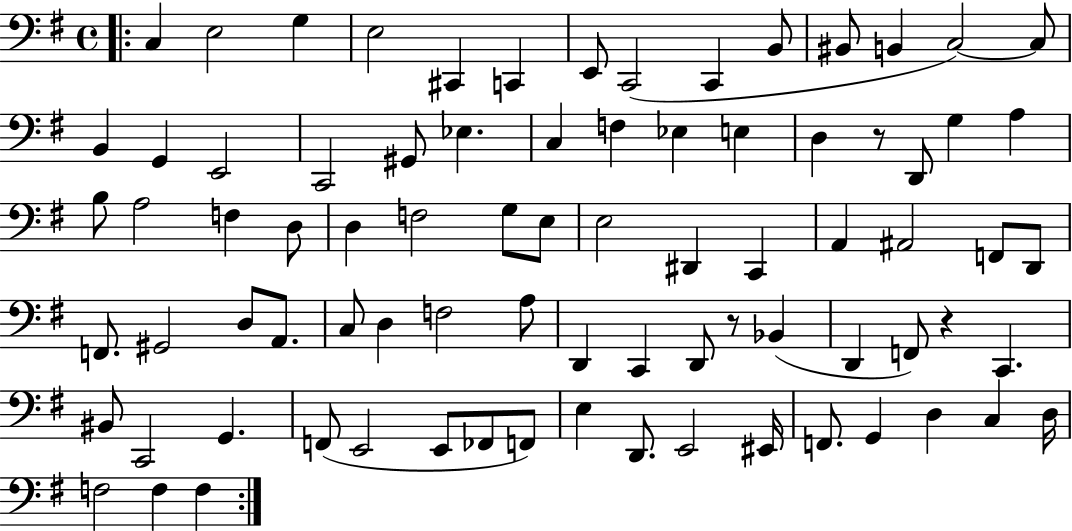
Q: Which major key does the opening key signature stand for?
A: G major